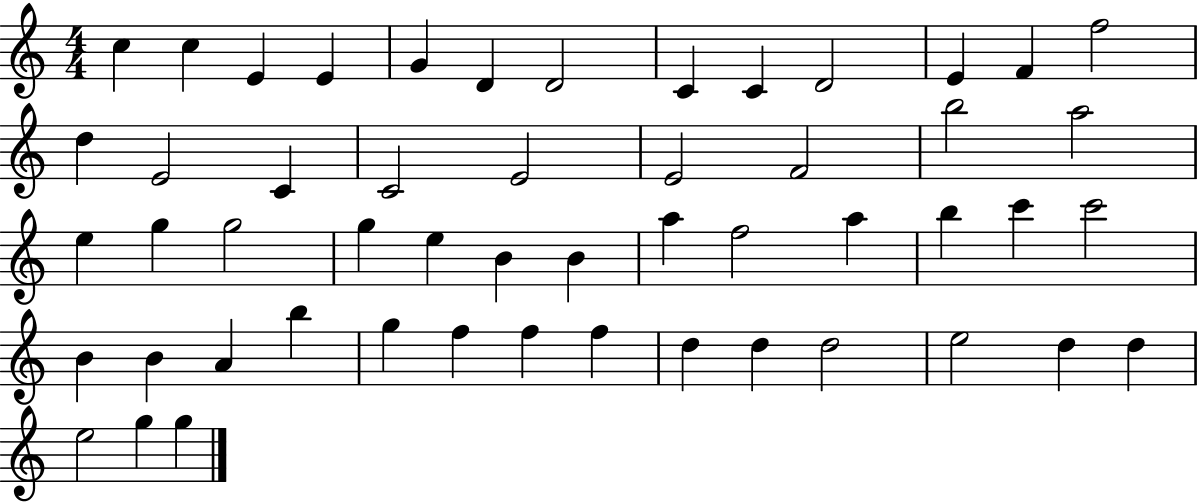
{
  \clef treble
  \numericTimeSignature
  \time 4/4
  \key c \major
  c''4 c''4 e'4 e'4 | g'4 d'4 d'2 | c'4 c'4 d'2 | e'4 f'4 f''2 | \break d''4 e'2 c'4 | c'2 e'2 | e'2 f'2 | b''2 a''2 | \break e''4 g''4 g''2 | g''4 e''4 b'4 b'4 | a''4 f''2 a''4 | b''4 c'''4 c'''2 | \break b'4 b'4 a'4 b''4 | g''4 f''4 f''4 f''4 | d''4 d''4 d''2 | e''2 d''4 d''4 | \break e''2 g''4 g''4 | \bar "|."
}